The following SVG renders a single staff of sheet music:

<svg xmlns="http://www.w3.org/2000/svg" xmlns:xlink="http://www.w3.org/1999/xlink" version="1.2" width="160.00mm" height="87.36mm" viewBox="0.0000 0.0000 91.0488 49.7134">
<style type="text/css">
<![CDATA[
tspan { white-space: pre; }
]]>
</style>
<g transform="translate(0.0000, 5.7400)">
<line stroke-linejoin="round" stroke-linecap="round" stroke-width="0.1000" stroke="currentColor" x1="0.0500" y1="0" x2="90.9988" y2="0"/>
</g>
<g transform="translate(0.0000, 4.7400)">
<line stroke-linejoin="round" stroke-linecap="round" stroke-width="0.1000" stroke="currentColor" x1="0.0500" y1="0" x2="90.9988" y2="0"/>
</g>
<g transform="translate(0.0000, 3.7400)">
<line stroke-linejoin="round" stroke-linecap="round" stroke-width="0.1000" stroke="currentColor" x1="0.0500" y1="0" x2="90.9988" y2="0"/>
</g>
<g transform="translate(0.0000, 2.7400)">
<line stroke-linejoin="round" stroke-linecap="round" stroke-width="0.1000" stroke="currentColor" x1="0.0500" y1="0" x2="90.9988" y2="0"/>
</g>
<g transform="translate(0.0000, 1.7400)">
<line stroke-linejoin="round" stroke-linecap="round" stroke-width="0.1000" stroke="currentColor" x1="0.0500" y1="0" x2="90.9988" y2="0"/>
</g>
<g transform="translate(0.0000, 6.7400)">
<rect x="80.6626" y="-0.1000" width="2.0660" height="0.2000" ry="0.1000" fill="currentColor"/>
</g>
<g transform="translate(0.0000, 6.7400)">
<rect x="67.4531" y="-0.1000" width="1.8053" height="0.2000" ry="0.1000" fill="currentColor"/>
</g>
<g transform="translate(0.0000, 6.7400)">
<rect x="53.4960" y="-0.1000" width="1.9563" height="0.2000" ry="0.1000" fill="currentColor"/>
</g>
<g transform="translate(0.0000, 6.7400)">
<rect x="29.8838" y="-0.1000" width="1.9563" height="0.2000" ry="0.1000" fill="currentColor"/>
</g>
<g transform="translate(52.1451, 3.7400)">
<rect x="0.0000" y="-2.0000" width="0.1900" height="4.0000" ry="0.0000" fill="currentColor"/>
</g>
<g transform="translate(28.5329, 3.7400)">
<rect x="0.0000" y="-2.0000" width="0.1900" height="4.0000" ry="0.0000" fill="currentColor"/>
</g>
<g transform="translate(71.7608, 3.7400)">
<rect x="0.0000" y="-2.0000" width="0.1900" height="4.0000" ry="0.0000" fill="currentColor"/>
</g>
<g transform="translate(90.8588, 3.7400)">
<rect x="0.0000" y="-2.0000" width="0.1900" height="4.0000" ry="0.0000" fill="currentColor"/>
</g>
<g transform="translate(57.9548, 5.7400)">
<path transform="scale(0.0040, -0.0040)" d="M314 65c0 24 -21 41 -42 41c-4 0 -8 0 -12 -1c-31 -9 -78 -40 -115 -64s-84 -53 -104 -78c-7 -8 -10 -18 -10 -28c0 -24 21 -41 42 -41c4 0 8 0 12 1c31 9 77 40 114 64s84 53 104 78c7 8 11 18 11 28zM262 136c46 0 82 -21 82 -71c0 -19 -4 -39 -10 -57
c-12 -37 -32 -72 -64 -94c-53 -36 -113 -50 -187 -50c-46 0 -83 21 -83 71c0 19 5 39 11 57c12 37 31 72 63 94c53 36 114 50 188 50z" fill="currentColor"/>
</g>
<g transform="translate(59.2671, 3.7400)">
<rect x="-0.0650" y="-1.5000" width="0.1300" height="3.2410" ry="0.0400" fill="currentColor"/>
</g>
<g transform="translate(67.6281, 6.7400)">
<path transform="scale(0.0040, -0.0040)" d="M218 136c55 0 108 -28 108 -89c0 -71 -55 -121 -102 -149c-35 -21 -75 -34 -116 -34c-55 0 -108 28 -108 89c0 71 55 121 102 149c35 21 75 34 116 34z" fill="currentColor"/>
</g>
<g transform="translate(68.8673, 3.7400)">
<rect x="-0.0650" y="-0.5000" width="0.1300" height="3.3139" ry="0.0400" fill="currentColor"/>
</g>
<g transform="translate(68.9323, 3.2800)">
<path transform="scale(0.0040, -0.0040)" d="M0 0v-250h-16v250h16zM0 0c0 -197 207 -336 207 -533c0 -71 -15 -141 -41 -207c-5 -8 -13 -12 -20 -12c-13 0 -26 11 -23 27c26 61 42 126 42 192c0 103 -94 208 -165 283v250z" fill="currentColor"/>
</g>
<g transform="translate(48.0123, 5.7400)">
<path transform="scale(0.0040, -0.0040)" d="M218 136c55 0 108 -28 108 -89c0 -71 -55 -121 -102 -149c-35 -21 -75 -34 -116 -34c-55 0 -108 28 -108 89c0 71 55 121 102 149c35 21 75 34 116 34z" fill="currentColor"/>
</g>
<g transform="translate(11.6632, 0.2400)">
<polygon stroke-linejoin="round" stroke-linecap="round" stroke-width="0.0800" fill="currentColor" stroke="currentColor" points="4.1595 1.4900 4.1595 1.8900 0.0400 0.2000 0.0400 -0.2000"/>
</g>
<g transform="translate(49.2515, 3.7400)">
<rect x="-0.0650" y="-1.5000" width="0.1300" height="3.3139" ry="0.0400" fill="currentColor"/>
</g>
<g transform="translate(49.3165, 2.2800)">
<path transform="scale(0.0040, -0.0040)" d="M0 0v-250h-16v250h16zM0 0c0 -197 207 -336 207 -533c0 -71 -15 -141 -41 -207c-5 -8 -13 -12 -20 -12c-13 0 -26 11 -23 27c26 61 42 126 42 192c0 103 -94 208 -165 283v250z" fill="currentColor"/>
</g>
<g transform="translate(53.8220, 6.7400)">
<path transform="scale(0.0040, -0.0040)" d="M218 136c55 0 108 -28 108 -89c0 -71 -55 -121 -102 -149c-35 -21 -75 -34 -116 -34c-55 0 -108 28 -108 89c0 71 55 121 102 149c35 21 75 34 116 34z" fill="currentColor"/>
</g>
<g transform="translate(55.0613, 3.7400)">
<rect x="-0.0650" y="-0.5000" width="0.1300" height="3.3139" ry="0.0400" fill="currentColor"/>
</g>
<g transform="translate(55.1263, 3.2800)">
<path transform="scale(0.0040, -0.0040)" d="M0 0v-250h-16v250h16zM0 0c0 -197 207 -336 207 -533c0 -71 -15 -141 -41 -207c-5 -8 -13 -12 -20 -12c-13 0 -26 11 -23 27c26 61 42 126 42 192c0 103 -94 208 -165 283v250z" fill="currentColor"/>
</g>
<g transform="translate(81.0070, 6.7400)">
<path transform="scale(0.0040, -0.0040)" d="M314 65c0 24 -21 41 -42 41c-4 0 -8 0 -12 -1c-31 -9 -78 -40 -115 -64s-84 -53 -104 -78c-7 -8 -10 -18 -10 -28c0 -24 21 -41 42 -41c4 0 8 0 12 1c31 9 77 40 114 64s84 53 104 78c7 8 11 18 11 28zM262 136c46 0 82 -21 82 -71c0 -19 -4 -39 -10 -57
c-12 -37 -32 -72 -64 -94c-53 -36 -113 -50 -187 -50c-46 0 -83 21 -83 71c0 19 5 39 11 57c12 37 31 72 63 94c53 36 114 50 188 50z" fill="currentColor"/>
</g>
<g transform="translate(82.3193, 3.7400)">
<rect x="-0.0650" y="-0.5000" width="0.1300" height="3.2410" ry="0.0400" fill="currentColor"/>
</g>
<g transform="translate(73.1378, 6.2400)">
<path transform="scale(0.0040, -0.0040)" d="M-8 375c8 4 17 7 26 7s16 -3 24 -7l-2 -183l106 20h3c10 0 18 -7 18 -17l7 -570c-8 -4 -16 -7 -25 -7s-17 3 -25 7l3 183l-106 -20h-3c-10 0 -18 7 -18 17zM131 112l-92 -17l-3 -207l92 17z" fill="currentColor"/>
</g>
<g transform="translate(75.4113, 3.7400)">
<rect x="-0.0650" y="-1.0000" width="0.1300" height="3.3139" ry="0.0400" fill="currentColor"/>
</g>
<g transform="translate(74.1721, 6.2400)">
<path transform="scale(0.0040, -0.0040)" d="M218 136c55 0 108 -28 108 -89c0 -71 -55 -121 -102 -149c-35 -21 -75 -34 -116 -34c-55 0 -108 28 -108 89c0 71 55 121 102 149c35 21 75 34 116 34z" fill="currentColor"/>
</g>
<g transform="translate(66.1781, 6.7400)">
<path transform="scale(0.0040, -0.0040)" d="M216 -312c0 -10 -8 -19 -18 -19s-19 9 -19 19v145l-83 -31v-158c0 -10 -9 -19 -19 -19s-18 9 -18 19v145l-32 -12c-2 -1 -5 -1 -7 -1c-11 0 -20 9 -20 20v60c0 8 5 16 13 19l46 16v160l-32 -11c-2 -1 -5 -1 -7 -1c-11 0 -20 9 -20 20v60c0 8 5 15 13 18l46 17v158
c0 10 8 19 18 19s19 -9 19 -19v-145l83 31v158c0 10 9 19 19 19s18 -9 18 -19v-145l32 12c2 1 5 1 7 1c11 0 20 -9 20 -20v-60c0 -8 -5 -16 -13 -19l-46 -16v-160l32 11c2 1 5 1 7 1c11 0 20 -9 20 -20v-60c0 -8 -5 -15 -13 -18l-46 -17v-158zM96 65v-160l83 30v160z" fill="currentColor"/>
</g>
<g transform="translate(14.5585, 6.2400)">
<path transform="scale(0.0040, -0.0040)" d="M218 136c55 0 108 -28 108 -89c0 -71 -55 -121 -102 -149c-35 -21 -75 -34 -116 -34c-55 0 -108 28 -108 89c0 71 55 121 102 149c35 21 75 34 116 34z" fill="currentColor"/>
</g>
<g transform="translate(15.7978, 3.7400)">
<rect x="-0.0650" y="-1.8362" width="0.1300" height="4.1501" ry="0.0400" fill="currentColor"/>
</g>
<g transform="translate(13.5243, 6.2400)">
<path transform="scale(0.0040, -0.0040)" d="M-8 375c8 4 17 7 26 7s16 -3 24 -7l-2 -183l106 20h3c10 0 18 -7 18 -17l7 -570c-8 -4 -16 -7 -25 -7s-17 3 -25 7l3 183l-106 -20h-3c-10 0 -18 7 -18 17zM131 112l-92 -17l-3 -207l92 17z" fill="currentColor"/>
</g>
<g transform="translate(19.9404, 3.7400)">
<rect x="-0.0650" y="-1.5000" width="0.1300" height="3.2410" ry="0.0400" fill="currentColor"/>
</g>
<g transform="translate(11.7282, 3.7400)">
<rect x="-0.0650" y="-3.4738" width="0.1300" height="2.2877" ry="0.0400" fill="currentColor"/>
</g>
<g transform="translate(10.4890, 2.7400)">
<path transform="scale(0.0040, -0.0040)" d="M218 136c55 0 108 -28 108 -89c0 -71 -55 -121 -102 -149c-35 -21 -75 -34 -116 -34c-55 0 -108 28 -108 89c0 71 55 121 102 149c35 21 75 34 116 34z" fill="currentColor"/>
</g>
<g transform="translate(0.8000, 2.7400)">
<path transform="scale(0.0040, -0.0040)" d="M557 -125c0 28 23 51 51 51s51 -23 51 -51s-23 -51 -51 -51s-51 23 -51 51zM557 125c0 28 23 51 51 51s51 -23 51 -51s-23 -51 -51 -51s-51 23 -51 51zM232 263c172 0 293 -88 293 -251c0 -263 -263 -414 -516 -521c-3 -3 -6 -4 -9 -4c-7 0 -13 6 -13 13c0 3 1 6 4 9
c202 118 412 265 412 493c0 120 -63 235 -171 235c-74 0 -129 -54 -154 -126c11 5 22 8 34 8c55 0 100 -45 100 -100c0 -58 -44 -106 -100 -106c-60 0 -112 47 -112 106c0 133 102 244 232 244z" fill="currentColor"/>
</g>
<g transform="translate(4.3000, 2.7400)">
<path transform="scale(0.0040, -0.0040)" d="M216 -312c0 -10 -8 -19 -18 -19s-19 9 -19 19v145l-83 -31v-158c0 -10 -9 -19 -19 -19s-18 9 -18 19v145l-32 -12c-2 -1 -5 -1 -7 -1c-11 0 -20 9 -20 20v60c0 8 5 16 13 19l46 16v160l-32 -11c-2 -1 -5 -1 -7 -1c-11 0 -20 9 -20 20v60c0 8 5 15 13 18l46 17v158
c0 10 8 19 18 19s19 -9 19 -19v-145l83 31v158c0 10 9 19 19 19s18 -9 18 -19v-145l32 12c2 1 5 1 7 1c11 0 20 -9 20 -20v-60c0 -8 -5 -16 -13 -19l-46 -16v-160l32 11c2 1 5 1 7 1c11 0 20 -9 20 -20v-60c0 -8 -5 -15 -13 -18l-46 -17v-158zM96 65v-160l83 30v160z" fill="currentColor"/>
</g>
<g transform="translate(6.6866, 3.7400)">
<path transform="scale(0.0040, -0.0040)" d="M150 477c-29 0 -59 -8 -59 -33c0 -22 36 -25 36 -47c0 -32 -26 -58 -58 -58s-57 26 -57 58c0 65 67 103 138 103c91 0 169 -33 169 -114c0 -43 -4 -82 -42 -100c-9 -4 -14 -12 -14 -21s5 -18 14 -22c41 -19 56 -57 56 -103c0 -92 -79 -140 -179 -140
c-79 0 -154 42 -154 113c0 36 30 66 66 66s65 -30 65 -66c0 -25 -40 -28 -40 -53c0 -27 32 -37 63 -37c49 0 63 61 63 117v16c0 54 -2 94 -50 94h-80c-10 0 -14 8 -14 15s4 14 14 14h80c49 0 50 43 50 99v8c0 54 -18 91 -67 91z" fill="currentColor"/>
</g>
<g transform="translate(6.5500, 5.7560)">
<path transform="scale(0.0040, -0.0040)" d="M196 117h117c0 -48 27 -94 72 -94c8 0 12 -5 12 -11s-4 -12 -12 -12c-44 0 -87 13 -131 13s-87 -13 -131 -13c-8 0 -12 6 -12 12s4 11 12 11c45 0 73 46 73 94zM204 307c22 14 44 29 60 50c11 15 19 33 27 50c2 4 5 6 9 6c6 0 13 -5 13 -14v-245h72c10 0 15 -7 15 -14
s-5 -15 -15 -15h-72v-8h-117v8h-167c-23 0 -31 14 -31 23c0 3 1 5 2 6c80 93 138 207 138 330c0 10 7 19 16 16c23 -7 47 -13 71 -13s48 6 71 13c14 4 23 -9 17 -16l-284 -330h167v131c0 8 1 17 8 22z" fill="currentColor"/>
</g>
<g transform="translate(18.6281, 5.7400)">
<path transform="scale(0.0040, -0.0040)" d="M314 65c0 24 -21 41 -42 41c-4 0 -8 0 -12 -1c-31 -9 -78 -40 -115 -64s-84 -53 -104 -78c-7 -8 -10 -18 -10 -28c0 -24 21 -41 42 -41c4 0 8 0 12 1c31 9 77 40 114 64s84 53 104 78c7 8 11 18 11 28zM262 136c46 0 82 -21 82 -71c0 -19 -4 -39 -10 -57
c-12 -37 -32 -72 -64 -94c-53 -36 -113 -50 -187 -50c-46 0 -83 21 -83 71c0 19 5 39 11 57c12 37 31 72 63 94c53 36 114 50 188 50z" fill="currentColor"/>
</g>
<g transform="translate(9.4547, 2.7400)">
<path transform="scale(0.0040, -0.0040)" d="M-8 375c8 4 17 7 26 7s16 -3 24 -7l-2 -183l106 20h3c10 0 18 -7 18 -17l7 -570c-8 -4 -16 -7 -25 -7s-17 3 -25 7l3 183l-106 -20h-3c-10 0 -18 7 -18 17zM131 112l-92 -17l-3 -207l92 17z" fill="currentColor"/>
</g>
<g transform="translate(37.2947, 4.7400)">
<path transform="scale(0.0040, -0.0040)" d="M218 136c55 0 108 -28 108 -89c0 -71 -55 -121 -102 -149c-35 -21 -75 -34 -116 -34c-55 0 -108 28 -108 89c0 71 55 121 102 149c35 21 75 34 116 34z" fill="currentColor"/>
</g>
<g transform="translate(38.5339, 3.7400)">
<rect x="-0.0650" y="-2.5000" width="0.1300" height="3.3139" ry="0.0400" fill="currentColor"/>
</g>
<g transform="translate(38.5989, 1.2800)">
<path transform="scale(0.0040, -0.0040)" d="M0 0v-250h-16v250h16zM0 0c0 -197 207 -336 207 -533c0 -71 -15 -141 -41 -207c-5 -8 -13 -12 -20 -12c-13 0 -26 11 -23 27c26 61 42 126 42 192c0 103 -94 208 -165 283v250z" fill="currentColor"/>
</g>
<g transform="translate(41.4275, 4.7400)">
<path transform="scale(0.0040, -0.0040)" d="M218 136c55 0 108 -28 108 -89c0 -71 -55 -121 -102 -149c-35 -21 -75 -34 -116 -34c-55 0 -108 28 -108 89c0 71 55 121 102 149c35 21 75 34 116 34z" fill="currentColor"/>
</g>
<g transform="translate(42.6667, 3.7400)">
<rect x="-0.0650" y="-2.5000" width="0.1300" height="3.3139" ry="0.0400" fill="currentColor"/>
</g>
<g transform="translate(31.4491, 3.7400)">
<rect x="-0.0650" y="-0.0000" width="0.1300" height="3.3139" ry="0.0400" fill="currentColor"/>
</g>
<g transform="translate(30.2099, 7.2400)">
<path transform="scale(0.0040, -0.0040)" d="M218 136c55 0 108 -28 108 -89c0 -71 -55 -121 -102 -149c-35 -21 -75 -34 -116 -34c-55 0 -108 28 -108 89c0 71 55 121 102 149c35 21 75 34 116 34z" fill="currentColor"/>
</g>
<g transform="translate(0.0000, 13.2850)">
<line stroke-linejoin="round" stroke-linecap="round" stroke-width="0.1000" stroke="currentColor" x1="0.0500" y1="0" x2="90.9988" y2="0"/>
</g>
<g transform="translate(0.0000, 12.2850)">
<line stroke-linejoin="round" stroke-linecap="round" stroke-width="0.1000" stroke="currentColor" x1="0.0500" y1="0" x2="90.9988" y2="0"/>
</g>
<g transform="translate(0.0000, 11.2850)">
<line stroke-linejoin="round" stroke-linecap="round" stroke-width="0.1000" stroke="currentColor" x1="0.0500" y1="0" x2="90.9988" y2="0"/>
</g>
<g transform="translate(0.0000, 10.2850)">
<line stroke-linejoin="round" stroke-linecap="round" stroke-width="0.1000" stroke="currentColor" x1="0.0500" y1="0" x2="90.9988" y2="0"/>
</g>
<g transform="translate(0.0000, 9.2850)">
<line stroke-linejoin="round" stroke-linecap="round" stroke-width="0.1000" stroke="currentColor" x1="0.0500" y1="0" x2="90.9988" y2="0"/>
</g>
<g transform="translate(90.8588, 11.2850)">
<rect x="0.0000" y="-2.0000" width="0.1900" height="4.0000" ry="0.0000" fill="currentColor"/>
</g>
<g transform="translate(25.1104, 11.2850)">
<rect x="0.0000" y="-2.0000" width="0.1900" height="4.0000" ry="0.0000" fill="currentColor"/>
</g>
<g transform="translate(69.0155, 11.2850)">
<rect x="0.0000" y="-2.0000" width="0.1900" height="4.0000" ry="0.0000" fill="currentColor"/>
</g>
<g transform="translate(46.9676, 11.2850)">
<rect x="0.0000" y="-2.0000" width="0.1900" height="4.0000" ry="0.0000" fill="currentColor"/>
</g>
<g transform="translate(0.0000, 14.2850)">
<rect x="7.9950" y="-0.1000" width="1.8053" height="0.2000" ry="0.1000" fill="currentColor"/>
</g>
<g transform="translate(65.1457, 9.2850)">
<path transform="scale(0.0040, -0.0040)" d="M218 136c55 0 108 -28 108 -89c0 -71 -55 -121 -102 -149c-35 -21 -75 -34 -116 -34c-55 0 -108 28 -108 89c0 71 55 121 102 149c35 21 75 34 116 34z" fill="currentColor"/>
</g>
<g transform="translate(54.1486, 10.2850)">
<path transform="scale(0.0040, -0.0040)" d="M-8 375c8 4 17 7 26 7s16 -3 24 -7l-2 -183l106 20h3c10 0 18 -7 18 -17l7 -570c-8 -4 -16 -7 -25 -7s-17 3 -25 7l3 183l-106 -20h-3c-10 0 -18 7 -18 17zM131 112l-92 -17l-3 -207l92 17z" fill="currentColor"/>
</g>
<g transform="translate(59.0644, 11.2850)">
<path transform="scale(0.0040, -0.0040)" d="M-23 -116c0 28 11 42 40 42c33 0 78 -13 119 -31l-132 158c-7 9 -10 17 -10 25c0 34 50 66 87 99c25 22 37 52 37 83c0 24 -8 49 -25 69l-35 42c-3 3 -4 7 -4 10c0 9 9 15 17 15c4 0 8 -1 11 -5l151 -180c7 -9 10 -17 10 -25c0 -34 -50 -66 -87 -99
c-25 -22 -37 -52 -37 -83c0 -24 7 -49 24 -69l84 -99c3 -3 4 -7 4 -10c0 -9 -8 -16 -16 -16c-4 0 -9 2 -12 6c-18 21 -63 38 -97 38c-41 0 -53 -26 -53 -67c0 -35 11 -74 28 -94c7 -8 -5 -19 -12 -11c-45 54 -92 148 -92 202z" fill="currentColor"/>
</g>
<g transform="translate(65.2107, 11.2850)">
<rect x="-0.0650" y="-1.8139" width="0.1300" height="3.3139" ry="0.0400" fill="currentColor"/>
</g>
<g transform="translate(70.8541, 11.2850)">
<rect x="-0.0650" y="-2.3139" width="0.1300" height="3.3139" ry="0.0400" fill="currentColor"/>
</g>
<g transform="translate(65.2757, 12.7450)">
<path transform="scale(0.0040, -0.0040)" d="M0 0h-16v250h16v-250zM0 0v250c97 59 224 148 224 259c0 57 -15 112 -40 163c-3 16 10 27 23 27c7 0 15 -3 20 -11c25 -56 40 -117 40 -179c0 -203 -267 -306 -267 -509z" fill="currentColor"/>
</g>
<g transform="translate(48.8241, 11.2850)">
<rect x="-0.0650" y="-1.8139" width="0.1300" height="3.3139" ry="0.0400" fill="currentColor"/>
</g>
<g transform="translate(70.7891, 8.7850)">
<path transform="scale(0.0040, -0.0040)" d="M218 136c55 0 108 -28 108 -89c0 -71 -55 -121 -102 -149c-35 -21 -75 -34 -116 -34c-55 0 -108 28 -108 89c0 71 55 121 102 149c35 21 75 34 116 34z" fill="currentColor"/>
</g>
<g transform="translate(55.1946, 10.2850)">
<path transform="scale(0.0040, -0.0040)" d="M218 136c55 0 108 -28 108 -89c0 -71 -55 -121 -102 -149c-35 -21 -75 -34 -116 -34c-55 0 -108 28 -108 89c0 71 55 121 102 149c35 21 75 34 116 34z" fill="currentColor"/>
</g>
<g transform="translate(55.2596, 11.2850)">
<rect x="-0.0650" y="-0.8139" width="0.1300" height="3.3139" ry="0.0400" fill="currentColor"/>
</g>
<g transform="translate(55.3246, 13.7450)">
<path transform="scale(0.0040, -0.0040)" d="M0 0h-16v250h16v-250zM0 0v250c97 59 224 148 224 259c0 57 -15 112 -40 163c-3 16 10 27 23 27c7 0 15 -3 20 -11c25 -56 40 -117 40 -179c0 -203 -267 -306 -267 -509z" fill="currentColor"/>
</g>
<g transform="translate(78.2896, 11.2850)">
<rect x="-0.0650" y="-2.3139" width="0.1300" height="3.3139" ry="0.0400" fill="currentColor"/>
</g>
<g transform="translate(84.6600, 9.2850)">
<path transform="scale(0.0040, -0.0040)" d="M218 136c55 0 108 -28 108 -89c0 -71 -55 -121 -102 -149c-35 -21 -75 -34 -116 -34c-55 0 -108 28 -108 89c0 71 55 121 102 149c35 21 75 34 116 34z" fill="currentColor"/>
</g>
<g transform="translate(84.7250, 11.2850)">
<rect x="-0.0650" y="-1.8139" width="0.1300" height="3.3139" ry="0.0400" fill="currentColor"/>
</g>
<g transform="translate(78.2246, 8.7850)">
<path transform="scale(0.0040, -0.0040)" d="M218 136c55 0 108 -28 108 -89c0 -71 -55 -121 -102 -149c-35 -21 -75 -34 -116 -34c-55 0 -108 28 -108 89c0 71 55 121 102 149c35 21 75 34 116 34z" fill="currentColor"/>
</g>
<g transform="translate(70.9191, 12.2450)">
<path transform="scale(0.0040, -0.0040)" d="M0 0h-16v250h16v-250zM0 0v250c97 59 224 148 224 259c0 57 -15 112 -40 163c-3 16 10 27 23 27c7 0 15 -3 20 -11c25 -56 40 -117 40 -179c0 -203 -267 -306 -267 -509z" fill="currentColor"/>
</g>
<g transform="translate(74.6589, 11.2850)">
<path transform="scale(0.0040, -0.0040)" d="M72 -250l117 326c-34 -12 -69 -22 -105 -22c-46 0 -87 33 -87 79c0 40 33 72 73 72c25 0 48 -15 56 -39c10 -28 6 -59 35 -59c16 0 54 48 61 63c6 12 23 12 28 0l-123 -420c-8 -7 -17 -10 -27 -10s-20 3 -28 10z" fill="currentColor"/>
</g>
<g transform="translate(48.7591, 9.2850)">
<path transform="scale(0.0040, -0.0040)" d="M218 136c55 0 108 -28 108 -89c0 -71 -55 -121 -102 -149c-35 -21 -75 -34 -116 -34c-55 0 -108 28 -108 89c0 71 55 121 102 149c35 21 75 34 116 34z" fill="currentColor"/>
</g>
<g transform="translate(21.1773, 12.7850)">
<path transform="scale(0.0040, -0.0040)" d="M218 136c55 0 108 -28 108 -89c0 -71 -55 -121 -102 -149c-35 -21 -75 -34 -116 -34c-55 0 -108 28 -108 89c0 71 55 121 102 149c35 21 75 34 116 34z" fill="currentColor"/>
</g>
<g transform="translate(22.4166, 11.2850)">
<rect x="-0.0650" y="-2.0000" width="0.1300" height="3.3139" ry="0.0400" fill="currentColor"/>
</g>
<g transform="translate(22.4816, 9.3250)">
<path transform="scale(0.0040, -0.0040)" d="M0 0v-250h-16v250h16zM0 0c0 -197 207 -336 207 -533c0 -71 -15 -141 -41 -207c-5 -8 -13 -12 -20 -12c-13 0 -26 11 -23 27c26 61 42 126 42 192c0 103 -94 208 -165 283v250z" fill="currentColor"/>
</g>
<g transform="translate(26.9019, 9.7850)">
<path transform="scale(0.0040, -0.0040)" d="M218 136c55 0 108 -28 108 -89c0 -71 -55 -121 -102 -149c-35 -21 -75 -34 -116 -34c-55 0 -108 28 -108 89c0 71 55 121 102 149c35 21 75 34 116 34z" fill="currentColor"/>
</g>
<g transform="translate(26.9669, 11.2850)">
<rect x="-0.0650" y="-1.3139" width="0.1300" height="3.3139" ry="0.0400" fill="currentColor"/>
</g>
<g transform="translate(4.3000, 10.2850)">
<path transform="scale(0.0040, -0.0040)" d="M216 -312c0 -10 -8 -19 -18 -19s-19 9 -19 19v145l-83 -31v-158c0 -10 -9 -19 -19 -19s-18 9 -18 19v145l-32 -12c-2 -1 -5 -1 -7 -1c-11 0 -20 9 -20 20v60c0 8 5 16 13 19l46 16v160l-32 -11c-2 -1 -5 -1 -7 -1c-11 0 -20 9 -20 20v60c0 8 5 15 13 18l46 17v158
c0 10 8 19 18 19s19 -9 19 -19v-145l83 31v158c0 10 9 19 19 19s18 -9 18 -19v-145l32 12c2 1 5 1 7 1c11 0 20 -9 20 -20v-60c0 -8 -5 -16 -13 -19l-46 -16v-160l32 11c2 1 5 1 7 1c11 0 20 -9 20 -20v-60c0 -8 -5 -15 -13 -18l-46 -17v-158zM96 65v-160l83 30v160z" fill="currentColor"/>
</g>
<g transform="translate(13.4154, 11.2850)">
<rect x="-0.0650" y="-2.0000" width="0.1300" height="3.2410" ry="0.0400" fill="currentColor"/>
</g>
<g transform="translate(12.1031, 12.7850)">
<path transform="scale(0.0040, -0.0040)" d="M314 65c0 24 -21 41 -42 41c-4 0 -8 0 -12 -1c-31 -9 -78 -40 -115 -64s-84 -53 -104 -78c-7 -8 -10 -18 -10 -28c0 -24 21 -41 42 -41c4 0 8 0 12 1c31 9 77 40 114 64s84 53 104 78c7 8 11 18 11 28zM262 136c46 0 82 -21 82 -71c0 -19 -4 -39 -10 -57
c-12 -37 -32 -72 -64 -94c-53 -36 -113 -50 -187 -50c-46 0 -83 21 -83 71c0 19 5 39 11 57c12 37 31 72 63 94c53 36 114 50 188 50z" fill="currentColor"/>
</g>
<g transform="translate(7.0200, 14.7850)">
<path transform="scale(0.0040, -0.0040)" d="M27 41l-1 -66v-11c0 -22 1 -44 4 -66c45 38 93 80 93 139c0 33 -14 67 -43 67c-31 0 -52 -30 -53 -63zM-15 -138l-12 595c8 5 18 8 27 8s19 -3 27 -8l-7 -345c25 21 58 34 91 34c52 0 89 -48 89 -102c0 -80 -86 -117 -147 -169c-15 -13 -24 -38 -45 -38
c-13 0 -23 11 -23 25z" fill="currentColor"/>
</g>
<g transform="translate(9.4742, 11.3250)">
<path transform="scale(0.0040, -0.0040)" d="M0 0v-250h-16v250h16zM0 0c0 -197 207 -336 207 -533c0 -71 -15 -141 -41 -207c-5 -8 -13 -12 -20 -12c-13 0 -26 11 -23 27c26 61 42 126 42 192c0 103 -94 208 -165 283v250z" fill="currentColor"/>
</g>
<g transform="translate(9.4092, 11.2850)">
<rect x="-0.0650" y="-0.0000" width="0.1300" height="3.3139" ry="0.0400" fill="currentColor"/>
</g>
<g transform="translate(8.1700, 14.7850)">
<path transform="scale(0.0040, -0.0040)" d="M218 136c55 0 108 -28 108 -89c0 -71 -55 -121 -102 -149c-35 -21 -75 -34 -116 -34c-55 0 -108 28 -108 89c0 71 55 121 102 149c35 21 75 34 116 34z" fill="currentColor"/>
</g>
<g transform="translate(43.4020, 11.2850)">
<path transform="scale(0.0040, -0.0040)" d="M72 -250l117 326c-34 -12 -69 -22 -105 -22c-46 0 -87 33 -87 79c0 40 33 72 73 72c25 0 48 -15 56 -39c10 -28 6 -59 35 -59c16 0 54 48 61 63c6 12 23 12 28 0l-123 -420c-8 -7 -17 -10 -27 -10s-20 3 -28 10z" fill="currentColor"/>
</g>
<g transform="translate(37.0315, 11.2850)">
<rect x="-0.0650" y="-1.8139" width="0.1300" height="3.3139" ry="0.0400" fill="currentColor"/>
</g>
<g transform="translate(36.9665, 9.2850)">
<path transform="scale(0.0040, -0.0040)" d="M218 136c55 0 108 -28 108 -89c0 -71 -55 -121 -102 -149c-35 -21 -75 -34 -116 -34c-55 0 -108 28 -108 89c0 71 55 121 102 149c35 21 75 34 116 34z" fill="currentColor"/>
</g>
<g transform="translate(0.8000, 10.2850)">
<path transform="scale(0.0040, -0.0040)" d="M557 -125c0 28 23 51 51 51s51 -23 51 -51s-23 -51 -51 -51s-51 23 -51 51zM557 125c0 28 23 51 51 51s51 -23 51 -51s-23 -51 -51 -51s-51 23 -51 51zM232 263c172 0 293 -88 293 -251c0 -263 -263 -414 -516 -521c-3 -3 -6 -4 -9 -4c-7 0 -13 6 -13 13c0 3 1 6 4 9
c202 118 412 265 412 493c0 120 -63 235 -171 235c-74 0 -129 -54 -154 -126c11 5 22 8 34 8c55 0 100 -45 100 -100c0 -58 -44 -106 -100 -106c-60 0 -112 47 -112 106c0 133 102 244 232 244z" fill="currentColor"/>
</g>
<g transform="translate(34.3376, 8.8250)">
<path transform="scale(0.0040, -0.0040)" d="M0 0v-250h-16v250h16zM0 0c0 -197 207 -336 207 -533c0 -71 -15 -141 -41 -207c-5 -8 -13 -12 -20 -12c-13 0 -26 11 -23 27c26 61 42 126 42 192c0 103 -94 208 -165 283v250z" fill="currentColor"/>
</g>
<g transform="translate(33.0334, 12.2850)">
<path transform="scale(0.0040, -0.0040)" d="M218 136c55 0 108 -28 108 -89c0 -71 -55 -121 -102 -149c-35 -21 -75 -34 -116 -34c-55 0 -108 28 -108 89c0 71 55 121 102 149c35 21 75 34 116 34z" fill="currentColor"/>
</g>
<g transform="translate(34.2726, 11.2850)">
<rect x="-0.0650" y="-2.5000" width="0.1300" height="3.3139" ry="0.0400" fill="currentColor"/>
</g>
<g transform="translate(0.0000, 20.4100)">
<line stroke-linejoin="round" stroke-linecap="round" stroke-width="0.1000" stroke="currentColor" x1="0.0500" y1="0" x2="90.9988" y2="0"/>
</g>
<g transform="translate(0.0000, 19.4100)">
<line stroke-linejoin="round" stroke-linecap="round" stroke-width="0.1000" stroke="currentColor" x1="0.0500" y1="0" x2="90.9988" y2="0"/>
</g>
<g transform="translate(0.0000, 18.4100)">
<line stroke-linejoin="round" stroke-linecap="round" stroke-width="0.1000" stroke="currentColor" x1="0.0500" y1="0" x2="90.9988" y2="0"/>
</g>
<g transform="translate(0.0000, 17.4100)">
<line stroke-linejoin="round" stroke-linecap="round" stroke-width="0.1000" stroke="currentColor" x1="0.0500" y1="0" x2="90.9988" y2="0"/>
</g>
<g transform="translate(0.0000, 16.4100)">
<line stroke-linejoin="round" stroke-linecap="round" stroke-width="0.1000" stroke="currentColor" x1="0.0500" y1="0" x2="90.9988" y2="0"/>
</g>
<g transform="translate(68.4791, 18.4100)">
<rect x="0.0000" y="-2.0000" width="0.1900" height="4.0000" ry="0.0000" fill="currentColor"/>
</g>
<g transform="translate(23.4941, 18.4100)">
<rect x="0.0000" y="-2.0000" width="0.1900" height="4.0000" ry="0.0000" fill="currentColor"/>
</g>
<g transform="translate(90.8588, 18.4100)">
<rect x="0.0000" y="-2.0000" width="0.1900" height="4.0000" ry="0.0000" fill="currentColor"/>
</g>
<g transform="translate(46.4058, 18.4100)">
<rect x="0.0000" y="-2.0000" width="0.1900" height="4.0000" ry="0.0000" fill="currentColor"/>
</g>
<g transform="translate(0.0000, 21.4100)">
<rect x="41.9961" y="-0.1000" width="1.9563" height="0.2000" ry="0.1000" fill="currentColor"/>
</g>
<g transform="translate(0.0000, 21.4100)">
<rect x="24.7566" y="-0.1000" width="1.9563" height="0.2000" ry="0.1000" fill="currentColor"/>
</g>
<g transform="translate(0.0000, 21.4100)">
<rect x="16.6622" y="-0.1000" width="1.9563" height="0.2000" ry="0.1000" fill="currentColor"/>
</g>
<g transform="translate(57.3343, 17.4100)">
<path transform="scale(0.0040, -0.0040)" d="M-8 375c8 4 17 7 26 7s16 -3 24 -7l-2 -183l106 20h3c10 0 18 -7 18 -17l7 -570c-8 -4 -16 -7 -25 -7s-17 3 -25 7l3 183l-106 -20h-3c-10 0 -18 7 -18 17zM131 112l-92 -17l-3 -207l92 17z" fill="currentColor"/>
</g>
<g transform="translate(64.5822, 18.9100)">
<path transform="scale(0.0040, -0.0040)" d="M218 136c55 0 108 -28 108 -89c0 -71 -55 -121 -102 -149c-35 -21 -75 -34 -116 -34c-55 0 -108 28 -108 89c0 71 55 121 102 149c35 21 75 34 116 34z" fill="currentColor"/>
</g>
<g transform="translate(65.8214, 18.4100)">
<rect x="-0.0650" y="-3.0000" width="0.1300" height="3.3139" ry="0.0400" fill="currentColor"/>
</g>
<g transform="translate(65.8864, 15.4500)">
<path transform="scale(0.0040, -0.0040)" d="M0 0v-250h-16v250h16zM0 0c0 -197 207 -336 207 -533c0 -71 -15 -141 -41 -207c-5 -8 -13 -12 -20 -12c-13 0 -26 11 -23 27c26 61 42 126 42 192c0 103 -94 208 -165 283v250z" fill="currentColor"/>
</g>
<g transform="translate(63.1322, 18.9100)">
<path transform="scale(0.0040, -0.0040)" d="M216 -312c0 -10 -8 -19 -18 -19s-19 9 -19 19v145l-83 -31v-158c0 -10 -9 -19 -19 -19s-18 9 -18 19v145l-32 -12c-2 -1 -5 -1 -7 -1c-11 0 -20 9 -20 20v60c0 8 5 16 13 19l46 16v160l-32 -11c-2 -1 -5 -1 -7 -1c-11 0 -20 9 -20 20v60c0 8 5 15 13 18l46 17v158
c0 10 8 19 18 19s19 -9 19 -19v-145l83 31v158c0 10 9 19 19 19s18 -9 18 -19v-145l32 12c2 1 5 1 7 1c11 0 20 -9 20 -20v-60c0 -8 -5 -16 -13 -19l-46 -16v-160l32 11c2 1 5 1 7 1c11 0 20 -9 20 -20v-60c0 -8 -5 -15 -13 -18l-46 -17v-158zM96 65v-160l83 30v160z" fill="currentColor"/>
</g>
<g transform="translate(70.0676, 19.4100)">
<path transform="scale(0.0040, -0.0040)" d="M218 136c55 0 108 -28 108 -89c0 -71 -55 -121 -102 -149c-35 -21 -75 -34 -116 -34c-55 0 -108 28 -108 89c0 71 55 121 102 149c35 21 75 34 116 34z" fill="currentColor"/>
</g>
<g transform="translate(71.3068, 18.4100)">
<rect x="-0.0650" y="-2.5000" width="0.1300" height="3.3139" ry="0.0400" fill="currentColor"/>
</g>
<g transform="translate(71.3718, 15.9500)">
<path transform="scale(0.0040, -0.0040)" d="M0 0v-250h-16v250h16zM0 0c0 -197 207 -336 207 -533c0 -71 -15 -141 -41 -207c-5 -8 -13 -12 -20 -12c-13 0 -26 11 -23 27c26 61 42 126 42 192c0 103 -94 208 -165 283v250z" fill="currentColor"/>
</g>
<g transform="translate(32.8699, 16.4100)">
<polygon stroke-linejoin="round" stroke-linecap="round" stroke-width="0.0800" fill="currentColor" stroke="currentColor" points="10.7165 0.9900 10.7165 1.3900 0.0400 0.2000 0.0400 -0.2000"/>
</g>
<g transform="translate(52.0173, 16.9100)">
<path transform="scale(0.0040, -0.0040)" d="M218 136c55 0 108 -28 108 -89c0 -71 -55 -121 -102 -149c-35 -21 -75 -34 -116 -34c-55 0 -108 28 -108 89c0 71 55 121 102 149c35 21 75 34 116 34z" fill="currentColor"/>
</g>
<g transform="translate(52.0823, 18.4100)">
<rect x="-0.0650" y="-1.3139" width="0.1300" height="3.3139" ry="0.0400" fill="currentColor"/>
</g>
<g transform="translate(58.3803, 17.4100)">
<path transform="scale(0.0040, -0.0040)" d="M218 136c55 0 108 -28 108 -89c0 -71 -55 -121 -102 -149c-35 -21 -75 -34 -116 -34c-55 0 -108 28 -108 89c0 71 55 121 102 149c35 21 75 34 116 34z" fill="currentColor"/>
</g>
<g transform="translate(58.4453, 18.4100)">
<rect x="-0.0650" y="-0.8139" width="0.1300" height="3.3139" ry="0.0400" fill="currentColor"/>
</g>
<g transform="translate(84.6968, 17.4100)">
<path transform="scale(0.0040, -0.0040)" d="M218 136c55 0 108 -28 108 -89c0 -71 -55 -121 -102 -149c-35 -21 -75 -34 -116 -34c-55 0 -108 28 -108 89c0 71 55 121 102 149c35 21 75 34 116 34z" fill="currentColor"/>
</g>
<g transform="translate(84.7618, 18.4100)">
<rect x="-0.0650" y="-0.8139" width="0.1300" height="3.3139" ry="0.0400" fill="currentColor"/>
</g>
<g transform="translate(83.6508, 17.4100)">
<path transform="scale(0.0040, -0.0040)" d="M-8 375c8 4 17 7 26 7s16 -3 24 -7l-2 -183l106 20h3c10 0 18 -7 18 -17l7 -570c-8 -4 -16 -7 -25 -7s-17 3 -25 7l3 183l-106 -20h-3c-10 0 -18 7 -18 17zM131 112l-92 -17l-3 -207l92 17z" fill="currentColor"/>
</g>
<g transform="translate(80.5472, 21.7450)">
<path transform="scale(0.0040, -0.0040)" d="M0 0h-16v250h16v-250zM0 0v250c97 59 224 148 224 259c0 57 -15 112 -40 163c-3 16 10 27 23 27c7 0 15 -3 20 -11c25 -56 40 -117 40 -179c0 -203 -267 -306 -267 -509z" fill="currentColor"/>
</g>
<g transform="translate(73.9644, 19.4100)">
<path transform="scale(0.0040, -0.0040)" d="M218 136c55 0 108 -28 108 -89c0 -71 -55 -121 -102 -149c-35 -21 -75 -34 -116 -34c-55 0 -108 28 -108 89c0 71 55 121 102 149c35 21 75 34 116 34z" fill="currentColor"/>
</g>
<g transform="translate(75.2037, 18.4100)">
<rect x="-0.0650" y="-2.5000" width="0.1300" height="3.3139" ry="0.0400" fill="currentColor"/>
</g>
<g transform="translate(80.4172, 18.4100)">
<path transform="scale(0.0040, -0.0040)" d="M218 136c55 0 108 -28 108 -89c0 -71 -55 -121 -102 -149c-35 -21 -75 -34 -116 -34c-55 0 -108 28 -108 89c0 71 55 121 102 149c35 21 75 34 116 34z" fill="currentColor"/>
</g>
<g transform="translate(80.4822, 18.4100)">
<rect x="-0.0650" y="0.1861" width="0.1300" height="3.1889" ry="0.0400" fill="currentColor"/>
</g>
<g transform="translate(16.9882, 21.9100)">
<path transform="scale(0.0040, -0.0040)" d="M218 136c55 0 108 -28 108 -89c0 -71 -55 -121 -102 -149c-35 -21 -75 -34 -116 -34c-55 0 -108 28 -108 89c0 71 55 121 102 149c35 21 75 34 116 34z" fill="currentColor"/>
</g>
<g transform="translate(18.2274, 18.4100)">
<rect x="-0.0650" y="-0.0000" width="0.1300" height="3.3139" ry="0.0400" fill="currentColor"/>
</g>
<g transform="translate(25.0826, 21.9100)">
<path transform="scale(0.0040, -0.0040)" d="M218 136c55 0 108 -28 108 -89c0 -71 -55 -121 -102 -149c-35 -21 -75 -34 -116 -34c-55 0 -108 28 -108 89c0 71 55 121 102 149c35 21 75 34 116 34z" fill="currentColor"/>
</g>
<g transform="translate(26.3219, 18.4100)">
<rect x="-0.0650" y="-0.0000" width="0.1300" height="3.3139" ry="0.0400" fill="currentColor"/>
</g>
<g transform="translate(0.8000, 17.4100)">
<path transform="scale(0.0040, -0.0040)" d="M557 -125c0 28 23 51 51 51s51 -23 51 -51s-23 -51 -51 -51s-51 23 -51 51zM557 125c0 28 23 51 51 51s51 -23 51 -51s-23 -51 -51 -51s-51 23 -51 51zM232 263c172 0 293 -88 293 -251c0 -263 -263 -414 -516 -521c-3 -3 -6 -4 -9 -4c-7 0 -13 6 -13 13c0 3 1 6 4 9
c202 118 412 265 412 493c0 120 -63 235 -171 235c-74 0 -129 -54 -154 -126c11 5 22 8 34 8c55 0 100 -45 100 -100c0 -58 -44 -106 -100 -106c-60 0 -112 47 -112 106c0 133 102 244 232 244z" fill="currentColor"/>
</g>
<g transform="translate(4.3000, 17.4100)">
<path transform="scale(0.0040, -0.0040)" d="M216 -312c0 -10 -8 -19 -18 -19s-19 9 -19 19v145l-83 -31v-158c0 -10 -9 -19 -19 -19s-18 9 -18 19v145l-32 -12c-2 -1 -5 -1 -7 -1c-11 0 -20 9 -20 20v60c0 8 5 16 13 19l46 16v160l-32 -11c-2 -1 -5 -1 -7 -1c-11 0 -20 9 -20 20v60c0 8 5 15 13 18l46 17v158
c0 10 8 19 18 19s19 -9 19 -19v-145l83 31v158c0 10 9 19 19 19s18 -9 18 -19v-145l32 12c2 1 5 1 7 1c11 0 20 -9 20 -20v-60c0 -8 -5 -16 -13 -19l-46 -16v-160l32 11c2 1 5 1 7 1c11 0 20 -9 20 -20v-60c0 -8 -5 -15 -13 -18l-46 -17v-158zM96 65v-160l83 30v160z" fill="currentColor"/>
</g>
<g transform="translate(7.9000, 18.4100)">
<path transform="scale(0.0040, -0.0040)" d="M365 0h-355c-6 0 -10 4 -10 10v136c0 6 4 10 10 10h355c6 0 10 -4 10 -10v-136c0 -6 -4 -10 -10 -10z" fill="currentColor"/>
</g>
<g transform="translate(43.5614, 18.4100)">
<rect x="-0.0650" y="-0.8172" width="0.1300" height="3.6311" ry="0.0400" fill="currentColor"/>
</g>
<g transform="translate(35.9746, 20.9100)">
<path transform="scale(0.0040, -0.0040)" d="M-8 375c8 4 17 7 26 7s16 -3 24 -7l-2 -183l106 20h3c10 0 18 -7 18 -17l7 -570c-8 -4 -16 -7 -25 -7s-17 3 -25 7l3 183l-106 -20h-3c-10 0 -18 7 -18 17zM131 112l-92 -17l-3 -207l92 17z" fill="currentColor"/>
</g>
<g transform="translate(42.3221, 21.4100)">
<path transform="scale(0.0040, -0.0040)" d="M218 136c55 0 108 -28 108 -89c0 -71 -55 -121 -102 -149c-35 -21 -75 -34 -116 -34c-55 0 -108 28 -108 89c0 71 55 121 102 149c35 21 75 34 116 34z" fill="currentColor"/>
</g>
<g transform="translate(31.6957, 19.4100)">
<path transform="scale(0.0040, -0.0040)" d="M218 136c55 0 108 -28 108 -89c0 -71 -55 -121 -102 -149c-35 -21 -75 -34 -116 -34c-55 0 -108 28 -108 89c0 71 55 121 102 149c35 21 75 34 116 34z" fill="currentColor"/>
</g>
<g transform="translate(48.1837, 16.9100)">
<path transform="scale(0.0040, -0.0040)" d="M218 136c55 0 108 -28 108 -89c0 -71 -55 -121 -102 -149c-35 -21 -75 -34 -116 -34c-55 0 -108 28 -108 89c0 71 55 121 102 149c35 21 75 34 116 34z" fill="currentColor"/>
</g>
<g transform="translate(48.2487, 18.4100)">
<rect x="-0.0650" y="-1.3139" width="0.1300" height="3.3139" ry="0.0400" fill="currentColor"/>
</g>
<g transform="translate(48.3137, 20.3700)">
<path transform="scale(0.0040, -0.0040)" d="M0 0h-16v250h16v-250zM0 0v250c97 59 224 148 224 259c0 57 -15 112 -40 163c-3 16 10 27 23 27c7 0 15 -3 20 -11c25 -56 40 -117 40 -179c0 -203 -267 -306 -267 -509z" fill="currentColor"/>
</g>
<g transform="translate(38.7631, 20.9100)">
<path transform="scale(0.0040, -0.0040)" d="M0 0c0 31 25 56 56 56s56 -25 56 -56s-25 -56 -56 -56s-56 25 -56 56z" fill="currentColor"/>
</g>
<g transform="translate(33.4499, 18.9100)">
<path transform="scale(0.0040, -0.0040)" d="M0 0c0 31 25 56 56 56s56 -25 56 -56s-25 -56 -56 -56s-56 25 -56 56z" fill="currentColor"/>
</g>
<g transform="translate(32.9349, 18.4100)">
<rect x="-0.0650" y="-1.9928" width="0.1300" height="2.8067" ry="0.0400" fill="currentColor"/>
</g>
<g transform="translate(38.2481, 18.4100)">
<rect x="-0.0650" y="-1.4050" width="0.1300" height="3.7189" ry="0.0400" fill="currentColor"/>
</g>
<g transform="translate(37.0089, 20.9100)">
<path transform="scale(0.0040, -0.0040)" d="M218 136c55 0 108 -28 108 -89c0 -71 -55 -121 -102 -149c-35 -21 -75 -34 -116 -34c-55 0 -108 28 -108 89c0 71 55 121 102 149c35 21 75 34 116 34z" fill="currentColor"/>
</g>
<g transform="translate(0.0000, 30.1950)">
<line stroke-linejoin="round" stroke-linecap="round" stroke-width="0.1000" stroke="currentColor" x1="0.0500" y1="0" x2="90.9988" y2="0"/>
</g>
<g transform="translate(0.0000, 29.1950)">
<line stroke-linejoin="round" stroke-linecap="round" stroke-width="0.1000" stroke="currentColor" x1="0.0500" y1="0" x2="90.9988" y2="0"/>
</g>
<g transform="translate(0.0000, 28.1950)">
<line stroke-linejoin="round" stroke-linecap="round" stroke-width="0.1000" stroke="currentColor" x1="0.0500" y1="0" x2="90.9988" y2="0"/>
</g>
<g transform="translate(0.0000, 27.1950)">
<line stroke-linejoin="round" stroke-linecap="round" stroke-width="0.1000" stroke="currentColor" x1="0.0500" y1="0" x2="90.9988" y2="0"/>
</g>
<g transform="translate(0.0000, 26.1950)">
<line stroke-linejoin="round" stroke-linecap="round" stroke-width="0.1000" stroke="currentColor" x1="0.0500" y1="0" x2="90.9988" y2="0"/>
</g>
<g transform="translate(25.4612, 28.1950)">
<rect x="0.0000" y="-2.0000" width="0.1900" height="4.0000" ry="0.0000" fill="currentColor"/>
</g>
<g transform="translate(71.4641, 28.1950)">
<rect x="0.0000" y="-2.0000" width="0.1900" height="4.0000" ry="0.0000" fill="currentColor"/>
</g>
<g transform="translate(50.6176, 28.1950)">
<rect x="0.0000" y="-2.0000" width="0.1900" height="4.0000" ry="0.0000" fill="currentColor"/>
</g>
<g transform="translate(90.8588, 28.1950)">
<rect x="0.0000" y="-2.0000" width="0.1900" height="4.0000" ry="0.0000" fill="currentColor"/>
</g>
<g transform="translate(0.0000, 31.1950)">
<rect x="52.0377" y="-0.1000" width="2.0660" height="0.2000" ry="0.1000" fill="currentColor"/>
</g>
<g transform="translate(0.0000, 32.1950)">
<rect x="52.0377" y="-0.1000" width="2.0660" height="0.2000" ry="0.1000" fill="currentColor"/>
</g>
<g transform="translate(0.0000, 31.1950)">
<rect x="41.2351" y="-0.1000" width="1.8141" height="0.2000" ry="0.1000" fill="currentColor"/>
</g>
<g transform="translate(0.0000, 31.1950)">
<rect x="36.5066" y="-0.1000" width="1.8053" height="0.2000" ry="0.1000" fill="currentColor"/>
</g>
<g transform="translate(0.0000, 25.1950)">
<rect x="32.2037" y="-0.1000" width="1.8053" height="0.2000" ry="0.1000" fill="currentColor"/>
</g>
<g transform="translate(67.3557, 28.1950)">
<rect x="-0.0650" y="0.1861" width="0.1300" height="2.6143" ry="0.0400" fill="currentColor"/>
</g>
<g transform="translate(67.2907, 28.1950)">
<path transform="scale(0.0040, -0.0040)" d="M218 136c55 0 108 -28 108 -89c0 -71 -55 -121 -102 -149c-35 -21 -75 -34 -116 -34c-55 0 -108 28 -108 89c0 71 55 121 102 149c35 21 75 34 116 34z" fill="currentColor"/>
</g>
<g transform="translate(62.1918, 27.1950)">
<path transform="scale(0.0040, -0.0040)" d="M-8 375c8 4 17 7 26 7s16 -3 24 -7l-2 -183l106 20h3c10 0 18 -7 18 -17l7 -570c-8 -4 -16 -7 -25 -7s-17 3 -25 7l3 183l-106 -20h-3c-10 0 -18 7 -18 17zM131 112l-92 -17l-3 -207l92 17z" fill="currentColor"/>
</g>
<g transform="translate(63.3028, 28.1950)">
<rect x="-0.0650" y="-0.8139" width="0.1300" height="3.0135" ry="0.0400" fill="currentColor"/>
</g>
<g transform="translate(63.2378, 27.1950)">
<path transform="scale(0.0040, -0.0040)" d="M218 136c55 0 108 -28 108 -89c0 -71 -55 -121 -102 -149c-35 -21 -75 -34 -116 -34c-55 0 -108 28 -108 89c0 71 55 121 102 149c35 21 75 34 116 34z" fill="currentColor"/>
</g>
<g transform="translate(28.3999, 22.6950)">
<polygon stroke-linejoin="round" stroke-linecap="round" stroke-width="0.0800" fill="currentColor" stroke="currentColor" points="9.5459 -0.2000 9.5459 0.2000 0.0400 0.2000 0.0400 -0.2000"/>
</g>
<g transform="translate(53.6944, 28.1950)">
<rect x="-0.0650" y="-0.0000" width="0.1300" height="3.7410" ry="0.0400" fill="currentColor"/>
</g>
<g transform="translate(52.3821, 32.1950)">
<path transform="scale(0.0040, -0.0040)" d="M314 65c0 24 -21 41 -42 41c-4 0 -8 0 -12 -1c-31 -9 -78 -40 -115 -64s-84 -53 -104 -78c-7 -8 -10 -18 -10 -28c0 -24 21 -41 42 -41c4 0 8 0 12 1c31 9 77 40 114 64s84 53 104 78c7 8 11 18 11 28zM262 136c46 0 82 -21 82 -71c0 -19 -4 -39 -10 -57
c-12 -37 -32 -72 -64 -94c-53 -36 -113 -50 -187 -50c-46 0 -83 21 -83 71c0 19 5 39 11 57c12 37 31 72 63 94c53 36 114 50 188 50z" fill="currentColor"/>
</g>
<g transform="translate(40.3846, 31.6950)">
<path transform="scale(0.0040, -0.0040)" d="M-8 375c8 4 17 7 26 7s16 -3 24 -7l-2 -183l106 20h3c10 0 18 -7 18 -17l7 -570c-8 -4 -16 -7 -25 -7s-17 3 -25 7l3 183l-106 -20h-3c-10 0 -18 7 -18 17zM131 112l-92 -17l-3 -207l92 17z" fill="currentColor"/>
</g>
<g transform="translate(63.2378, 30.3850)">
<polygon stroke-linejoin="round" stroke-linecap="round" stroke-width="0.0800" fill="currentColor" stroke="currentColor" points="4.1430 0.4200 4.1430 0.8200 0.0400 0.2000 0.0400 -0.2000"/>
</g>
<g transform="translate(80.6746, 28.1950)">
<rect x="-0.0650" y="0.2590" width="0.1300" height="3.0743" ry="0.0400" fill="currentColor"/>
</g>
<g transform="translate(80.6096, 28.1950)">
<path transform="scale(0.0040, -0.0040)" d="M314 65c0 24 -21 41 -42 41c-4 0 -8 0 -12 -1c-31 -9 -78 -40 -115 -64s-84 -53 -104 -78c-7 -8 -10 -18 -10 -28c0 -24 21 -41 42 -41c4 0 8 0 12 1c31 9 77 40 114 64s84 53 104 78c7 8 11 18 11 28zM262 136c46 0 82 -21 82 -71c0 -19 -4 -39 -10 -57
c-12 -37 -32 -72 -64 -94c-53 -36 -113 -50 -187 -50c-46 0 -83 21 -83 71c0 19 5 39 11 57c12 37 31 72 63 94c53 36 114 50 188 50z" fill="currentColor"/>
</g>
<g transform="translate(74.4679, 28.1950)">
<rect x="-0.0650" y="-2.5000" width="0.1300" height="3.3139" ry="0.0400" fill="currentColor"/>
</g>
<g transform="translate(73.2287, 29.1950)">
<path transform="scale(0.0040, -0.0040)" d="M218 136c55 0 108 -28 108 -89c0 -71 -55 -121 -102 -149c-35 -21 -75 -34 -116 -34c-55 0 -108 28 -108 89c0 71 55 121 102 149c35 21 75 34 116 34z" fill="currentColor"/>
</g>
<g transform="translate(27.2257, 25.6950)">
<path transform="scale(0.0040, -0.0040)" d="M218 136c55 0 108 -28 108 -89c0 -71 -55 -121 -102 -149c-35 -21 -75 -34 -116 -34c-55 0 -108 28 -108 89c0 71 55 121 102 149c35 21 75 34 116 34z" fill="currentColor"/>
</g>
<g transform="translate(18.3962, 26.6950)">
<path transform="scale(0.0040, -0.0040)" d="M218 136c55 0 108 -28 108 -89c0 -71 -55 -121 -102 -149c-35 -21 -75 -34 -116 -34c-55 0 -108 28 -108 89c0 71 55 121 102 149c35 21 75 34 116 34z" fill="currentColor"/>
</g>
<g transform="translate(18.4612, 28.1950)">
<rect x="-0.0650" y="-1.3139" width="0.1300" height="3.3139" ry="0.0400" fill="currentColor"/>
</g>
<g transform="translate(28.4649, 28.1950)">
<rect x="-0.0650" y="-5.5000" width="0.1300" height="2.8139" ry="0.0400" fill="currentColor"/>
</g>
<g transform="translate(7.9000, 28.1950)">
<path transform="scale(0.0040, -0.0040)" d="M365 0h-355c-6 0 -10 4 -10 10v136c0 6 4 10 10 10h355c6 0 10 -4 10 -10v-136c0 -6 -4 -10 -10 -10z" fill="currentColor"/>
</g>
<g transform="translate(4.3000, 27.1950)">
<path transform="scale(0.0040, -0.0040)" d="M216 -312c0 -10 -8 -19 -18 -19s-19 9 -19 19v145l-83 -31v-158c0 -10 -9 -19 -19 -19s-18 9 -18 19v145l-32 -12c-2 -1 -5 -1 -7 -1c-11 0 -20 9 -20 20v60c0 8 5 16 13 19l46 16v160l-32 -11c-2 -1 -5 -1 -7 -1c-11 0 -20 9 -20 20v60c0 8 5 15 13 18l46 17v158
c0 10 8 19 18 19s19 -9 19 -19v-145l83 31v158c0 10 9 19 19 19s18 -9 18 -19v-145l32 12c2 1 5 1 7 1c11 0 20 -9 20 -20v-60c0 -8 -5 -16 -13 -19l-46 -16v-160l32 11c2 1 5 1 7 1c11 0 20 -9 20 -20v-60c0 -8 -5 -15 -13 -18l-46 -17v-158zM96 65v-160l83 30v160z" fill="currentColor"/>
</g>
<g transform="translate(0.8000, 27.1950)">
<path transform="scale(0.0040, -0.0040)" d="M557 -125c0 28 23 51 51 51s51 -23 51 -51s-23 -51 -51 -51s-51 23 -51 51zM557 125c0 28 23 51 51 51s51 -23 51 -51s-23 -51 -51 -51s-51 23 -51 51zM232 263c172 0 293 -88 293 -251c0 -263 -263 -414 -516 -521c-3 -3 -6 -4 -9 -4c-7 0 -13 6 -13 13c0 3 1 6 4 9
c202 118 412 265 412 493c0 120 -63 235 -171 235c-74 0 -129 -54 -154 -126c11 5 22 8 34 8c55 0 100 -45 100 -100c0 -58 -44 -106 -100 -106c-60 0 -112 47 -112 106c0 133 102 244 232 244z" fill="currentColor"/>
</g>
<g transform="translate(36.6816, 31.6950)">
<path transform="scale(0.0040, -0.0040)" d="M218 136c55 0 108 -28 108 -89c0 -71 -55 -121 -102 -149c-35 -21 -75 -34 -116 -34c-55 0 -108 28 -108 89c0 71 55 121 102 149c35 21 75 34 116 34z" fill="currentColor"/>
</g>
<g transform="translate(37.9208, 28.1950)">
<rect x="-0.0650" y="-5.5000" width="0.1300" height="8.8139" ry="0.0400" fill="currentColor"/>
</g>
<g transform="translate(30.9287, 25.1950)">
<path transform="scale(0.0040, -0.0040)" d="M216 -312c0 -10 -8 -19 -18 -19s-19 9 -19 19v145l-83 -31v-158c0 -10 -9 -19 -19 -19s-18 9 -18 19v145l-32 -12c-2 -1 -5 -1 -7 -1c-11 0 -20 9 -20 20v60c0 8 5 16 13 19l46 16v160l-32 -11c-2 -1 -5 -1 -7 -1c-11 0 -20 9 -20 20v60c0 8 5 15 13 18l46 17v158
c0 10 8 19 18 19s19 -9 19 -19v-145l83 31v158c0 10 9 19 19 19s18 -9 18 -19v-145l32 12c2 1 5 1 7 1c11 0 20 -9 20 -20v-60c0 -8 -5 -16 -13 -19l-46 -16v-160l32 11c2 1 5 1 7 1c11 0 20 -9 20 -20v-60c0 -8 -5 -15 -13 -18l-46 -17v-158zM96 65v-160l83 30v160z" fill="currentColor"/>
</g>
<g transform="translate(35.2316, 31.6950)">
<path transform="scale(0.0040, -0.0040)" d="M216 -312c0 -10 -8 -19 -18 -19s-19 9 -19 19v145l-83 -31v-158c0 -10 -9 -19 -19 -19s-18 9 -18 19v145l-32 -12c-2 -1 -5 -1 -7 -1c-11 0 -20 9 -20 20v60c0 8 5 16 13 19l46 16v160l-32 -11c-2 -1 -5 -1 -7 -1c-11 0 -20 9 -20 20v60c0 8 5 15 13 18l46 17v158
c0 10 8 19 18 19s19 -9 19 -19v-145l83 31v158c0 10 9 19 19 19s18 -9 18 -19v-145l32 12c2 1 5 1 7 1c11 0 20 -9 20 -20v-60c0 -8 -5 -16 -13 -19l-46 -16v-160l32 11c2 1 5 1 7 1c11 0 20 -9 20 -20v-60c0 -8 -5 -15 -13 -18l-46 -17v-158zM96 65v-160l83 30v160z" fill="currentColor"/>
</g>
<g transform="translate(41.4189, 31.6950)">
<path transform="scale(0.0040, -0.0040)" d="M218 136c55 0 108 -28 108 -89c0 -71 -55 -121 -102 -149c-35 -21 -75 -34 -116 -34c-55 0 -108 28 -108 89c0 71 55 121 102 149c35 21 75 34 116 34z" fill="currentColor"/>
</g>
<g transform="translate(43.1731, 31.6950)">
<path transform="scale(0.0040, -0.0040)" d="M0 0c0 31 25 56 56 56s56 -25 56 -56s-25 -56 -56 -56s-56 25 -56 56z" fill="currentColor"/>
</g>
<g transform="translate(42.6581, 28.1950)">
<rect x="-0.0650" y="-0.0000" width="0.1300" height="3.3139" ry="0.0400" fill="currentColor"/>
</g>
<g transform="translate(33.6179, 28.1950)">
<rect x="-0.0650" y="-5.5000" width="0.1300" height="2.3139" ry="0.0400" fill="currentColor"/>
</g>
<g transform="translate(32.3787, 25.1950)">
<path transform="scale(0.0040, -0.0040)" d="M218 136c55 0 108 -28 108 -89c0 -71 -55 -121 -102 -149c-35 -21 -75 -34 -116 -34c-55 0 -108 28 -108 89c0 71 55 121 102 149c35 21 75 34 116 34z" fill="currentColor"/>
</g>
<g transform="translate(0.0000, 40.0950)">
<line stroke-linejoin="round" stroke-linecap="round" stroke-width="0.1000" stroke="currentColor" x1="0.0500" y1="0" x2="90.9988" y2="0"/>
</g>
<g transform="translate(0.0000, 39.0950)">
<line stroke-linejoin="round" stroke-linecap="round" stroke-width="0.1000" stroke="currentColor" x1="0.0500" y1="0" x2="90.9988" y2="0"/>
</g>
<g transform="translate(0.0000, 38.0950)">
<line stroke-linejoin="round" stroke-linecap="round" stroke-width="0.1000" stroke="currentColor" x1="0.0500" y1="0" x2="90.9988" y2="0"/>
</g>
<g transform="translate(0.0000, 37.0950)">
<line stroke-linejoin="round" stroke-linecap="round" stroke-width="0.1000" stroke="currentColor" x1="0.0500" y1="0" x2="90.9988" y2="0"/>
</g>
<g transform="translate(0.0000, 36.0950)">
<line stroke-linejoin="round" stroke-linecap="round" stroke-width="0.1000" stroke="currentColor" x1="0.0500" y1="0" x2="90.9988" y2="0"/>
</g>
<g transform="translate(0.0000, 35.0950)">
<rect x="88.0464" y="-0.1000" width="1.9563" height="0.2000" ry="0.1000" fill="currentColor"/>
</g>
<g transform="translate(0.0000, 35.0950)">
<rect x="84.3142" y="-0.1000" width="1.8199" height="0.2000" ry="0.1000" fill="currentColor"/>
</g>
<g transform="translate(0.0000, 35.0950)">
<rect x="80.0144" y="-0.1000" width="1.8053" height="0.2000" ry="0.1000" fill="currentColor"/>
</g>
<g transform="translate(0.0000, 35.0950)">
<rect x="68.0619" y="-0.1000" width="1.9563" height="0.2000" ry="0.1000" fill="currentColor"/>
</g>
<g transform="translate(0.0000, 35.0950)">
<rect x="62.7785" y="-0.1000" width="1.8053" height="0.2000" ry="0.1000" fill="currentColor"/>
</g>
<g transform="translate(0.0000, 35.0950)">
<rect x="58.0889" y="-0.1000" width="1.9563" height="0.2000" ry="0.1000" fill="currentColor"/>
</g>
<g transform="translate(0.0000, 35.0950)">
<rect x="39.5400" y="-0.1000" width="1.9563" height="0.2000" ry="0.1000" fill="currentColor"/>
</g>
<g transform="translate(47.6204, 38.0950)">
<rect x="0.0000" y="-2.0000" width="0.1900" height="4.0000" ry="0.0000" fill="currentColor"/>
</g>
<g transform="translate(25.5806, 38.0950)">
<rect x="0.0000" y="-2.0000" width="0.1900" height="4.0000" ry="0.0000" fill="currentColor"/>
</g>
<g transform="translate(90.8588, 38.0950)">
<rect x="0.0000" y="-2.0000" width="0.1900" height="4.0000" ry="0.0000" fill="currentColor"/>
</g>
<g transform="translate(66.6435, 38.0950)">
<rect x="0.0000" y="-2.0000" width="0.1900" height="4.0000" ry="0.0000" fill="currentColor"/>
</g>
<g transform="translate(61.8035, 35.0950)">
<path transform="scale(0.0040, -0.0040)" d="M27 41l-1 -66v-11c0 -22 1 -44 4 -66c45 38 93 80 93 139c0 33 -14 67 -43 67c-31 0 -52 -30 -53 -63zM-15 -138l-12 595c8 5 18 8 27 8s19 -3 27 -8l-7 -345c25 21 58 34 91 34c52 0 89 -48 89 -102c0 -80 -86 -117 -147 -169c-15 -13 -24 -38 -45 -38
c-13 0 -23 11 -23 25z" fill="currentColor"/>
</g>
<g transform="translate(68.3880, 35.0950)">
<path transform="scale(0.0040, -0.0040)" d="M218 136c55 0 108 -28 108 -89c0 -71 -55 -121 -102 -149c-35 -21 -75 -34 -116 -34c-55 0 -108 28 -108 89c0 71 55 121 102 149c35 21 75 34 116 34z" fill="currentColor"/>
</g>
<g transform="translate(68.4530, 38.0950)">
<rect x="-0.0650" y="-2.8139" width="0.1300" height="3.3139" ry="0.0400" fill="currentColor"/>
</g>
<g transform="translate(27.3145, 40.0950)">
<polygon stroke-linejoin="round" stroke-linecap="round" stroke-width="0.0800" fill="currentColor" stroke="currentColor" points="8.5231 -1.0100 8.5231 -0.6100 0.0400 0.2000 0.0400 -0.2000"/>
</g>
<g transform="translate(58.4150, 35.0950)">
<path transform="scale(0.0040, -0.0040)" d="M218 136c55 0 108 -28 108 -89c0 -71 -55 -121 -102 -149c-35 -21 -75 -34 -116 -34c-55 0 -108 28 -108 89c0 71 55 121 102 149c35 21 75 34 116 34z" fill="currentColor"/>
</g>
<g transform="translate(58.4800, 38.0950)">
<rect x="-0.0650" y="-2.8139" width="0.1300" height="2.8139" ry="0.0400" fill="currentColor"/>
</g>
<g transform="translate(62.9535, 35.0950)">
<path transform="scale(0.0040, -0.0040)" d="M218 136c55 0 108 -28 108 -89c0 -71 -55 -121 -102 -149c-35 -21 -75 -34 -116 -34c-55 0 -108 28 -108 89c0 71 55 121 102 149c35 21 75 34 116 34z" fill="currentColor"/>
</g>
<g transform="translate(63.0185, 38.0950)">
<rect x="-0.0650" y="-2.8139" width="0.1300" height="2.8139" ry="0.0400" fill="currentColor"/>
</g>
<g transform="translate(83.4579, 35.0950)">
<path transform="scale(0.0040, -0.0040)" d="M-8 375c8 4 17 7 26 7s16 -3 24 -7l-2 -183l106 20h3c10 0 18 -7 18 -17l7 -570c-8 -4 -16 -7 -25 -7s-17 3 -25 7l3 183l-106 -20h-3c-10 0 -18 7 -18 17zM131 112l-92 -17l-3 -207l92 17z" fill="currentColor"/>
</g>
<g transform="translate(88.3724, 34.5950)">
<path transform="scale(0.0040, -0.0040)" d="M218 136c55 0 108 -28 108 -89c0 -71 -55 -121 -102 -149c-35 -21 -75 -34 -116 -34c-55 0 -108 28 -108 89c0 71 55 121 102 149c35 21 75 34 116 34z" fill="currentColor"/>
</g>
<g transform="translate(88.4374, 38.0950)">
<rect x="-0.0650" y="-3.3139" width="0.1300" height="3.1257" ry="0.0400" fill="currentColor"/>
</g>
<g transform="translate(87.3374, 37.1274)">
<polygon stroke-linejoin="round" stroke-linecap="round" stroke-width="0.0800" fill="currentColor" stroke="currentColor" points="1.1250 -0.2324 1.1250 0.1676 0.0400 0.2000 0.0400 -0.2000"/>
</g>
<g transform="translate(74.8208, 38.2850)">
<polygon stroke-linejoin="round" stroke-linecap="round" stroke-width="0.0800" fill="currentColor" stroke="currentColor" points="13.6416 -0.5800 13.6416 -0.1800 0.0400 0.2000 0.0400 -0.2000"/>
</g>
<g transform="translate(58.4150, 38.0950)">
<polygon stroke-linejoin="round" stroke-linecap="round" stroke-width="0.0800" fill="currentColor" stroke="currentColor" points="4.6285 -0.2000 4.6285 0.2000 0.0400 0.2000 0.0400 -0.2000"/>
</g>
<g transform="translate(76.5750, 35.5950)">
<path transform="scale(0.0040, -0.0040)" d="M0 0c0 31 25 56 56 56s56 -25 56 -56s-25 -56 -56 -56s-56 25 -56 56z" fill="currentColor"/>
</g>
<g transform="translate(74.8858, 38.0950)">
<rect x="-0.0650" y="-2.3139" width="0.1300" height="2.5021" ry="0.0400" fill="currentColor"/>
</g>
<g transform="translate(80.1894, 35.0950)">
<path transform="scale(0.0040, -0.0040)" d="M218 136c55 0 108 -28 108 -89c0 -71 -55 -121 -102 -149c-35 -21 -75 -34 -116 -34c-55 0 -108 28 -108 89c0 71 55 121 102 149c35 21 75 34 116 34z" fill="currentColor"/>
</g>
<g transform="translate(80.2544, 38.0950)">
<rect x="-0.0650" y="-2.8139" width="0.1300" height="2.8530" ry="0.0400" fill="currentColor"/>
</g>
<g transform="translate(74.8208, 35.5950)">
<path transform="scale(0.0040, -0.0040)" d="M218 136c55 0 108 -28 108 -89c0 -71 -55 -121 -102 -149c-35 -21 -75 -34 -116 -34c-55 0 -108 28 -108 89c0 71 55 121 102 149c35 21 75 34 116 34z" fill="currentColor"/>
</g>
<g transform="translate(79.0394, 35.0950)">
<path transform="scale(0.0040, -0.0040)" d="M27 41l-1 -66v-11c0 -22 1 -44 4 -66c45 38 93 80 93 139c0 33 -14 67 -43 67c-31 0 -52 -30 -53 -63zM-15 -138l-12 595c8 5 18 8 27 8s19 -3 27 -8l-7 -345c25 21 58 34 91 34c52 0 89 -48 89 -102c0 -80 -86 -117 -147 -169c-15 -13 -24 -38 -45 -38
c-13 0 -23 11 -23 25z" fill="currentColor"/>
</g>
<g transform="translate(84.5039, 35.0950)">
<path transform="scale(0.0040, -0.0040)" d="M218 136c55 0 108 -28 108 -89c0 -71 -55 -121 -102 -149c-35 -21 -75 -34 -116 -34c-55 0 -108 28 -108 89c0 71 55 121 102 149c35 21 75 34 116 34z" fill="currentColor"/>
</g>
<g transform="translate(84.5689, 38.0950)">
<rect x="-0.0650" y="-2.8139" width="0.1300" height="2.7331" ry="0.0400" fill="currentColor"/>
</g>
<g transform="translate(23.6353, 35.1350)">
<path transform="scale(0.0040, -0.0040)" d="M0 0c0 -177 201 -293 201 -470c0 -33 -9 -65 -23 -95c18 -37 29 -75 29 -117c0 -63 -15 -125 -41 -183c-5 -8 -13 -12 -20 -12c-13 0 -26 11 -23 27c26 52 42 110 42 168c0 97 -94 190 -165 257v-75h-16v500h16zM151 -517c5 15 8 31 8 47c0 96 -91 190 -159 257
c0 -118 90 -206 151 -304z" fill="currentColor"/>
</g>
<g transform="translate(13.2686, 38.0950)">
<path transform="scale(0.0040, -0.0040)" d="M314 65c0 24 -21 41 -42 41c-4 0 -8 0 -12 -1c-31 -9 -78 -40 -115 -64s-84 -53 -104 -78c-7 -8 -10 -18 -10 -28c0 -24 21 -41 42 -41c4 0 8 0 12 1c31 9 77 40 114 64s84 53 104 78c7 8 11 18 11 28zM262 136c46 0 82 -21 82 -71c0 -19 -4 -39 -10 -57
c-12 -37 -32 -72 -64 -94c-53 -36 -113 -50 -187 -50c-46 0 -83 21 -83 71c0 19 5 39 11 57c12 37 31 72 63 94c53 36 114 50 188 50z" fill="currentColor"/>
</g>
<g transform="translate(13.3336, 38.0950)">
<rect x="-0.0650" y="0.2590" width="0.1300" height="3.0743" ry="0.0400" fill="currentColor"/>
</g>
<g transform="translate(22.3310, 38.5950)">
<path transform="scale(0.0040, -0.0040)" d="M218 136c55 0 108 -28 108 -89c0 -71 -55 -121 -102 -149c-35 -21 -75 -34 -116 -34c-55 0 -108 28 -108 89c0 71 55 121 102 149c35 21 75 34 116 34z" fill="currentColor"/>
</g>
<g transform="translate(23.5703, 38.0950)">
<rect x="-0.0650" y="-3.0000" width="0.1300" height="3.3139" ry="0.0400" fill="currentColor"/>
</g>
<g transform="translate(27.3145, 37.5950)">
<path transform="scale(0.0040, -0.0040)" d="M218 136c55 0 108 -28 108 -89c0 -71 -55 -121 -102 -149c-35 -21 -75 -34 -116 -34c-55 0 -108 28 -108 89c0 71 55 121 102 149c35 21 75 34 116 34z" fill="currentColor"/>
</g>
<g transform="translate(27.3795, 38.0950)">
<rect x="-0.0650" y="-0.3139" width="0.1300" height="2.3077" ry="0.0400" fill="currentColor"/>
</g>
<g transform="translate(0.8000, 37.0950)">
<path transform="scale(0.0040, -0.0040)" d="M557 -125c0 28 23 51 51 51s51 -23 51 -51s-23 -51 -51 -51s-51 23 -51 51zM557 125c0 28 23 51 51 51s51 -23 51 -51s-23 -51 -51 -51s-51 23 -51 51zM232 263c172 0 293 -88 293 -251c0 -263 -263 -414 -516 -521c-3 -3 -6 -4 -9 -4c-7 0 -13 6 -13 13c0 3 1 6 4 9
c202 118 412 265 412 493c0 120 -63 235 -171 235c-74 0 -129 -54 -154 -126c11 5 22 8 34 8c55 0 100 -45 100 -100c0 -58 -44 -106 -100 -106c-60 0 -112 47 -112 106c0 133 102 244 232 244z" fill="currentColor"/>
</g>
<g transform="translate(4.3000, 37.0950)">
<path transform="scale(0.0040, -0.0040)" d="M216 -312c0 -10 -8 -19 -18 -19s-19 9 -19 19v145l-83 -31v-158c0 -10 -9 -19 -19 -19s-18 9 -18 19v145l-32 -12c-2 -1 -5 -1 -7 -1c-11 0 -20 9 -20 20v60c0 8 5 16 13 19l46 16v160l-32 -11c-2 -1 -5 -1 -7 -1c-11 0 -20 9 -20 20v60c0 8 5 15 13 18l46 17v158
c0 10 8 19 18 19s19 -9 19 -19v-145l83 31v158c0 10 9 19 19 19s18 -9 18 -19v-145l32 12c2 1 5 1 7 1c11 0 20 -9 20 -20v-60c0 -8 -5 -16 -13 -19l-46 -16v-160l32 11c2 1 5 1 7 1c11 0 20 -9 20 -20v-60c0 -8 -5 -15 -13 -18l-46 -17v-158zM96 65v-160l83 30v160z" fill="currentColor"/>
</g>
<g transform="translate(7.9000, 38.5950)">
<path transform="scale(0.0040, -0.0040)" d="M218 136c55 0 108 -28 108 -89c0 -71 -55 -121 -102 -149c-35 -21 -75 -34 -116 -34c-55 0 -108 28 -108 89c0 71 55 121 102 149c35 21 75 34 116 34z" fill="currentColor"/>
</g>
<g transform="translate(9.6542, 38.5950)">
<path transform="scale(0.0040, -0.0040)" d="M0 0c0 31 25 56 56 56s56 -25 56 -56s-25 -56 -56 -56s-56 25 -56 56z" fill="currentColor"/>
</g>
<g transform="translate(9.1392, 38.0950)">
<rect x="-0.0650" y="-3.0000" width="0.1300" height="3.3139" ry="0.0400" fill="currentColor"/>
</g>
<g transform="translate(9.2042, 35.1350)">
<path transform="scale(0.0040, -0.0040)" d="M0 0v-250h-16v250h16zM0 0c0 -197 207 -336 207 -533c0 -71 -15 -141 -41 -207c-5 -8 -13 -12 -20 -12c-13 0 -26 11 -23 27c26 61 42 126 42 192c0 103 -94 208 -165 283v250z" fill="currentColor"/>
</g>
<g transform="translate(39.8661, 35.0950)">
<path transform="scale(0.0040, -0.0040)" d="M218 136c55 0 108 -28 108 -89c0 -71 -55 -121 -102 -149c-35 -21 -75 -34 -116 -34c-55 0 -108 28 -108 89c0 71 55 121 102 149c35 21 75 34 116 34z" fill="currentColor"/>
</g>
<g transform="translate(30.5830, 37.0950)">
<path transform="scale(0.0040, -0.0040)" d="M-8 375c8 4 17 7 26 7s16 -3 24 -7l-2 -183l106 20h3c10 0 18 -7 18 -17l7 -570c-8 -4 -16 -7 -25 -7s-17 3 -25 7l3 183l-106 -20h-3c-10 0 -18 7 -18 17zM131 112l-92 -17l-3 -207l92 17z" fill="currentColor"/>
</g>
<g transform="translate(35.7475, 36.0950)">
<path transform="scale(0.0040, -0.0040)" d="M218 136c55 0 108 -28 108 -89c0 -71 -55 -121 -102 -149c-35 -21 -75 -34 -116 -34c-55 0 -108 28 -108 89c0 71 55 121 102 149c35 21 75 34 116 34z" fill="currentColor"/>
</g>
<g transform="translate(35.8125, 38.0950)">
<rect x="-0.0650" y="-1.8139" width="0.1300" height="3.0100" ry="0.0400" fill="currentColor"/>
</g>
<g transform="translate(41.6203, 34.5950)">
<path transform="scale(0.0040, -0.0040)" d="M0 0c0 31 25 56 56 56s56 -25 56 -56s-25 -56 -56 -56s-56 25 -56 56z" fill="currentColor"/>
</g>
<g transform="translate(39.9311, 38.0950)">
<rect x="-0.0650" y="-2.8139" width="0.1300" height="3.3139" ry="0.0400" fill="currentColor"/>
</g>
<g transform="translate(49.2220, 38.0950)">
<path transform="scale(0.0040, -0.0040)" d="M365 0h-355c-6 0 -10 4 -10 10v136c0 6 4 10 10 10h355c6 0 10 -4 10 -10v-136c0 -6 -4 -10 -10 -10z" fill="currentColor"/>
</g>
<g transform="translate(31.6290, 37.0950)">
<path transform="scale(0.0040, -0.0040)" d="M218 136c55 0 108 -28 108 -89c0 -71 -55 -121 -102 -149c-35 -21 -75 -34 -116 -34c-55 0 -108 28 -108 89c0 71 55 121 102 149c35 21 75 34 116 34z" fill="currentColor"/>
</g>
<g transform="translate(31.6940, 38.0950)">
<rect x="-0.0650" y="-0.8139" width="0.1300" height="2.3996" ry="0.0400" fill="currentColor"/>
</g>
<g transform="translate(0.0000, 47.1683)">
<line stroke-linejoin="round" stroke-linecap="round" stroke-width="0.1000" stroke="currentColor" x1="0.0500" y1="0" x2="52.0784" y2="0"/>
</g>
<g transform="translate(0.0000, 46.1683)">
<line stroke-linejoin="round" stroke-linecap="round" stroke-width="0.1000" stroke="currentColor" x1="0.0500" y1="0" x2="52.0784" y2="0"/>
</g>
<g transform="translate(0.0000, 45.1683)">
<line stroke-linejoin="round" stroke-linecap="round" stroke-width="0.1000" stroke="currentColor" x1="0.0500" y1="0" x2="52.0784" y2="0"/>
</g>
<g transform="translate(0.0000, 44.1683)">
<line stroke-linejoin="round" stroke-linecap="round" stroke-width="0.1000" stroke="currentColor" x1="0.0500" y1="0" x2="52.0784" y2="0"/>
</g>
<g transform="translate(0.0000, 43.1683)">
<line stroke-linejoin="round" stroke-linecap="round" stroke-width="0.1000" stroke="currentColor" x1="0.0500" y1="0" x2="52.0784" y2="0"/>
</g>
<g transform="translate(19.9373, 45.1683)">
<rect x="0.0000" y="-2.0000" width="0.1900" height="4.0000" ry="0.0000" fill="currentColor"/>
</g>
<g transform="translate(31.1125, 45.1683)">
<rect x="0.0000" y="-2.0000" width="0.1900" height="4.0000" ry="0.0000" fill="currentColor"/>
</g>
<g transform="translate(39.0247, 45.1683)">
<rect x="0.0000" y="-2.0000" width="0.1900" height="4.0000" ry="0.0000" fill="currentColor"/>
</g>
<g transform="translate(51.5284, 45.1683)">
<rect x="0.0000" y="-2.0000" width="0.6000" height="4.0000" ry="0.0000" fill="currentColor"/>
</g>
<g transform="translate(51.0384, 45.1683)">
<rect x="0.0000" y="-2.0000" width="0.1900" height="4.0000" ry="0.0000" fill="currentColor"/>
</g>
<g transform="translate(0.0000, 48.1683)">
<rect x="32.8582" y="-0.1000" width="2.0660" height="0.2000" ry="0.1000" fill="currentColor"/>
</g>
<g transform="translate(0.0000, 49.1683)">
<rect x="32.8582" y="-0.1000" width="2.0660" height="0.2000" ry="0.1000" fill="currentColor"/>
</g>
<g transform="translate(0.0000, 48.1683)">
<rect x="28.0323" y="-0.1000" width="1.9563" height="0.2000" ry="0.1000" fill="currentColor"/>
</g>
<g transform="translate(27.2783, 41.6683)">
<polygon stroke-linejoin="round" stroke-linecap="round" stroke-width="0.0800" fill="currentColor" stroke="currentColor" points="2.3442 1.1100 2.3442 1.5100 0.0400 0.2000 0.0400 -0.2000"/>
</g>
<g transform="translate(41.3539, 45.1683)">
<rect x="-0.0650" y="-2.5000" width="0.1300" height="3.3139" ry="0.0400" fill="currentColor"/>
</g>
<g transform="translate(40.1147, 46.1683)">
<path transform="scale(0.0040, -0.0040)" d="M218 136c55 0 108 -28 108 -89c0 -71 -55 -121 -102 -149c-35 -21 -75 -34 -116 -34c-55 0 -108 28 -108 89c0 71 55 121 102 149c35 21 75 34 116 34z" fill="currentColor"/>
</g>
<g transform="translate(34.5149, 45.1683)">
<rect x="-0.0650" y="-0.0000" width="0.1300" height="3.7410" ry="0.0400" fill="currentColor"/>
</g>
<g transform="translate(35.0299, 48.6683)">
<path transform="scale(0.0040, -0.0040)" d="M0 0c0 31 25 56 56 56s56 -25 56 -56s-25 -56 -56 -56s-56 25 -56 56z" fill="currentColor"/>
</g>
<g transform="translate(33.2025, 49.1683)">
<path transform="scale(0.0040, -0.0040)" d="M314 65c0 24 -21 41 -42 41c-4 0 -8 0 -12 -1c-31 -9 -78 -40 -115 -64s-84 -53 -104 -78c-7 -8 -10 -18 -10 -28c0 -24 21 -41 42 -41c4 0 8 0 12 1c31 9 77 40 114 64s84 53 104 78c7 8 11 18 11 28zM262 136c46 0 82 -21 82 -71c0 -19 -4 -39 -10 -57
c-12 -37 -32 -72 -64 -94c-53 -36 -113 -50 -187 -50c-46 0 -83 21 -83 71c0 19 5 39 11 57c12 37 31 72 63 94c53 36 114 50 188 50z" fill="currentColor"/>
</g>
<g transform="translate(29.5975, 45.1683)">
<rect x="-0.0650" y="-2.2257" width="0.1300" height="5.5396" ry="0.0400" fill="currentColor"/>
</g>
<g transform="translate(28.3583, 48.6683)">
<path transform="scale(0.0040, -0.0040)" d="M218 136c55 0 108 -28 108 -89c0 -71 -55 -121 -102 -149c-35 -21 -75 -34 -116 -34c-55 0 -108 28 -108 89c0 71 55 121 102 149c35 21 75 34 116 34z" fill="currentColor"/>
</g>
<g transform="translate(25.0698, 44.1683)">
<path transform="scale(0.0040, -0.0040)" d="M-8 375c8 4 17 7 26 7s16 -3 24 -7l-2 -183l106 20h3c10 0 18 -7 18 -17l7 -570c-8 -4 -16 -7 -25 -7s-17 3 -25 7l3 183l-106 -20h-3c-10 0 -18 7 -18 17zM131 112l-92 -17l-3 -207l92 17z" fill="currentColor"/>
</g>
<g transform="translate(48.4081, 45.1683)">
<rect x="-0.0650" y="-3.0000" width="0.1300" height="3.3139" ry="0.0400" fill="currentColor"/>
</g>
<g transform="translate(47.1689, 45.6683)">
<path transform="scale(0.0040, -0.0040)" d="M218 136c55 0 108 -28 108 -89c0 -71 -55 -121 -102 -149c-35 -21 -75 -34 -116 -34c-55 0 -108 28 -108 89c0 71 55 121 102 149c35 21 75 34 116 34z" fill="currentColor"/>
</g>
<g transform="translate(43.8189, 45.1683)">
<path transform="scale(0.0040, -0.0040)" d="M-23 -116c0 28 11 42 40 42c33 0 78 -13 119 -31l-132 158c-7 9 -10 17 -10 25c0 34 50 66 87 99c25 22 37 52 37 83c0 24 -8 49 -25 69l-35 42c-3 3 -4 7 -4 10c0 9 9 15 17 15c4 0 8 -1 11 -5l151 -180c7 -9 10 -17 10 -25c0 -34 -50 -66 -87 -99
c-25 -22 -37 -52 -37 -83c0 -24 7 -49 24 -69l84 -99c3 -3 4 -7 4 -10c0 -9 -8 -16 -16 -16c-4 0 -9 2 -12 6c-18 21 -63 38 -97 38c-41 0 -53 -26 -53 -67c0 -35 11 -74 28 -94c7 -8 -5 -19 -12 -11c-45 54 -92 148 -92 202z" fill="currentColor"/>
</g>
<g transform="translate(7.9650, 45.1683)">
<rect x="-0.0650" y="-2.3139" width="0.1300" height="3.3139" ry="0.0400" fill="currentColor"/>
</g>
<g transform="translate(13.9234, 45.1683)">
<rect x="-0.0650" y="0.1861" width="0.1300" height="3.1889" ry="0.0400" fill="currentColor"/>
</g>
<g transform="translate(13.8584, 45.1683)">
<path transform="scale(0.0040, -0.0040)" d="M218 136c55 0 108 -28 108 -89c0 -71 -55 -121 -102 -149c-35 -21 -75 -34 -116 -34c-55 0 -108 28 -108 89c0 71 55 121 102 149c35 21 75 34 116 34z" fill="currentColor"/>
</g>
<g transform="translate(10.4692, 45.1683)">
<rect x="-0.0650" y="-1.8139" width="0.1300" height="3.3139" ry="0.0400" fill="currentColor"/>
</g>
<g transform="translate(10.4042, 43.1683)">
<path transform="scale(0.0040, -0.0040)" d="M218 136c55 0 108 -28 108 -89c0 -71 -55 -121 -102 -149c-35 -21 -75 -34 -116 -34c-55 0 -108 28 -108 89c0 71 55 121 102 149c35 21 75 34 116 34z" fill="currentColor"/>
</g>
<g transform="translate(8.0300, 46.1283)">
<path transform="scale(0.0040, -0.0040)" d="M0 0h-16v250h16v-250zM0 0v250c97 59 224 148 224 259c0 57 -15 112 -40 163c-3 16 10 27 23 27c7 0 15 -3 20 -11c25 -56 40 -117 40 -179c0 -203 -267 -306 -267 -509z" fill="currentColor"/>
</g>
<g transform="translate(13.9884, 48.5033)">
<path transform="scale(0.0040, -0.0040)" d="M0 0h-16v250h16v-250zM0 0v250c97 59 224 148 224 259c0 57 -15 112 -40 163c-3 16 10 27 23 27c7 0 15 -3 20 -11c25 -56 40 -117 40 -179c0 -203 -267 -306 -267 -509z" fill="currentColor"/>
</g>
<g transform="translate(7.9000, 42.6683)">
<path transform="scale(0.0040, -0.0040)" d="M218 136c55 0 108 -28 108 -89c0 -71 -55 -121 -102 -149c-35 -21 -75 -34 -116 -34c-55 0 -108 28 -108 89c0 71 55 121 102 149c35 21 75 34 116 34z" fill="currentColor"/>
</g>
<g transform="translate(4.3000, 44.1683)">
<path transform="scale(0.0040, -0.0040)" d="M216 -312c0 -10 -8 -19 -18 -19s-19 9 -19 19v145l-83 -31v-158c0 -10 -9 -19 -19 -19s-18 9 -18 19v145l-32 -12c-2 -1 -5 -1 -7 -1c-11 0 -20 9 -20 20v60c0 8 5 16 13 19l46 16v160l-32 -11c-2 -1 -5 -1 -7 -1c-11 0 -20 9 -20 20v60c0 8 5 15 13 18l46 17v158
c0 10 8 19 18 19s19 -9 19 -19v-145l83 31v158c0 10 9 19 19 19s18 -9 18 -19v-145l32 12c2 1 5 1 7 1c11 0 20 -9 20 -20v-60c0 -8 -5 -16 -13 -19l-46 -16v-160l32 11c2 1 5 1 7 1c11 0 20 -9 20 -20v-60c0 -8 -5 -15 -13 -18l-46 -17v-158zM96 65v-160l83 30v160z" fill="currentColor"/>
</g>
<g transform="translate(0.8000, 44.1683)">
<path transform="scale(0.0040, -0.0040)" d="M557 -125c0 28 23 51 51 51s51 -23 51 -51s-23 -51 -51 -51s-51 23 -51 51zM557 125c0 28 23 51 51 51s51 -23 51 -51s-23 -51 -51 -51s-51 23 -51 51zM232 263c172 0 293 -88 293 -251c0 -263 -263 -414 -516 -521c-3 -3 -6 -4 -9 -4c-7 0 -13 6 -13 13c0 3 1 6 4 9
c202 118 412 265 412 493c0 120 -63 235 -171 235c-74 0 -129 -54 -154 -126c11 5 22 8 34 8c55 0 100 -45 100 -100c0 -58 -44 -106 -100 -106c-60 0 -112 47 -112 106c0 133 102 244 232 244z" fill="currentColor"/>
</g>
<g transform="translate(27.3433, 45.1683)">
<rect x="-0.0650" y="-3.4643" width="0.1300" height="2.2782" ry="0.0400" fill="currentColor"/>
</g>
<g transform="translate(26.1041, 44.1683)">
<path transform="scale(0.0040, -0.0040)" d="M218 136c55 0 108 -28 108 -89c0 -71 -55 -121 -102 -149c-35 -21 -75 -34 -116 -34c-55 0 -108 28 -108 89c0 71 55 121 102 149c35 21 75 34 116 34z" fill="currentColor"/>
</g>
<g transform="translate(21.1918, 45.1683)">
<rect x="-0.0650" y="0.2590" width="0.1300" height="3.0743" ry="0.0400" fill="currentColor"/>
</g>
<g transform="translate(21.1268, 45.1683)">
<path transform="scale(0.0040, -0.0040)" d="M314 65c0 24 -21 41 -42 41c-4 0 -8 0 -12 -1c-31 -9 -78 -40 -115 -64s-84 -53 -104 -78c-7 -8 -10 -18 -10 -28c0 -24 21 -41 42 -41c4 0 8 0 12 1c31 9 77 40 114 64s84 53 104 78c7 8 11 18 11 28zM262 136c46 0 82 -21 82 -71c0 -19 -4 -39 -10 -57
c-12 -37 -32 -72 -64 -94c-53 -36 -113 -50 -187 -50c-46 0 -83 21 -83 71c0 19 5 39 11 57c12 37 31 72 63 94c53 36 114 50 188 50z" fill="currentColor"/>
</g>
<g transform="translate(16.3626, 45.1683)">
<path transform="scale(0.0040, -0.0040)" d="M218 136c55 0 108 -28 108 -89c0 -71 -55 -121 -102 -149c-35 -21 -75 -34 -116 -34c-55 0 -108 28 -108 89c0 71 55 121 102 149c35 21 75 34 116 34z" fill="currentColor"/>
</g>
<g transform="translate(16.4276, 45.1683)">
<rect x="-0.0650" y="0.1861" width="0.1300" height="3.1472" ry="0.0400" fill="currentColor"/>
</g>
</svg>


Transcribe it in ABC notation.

X:1
T:
M:3/4
L:1/8
K:G clef=bass
=F, =F,, G,,4 | D,,2 B,, B,,2 G,, | E,, G,,4 ^E,, | =F,,2 E,,4 |
_D,, A,,4 A,, | G,2 B,, A,2 z | A,2 =F, z2 A, | B, z B,2 A,2 |
z4 D,,2 | D,,2 B,,3/2 =F,,3/2 E,, | G, G,2 =F,2 ^C, | B,, B,,2 D, =F,2 |
z4 G,2 | B, ^C ^D,, =D,,3 | C,,4 =F, D, | B,,2 D,4 |
C,3/2 D,4 C,/2 | E, =F, A, C3 | z4 C _C | C2 B,3/2 _C =C D/2 |
B, A,2 D, D,2 | D,4 =F, D,, | C,,6 | B,,2 z2 C,2 |]